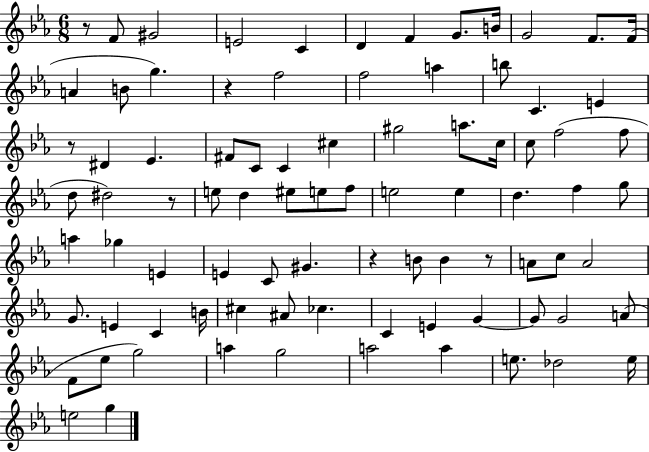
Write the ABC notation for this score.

X:1
T:
M:6/8
L:1/8
K:Eb
z F ^G4 | =E4 C2 | D2 F2 G3/2 =B/2 | G4 F3/2 (F/2 |
=A2 =B g3) | z2 f4 | f4 =a2 | =b C3 =E2 |
z ^D2 E3 | ^F C C2 ^c2 | ^g4 =a3/2 c/2 | c (f4 f |
d ^d4) z | =e d2 ^e =e f | =e4 =e2 | d3 f2 g |
=a2 _g2 =E2 | =E2 C ^G3 | z2 =B =B2 z | =A c =A4 |
G3/2 =E2 C2 =B/2 | ^c2 ^A _c3 | C2 =E2 G2- | G G4 (=A |
F e g4) | =a2 g4 | =a4 =a2 | =e3/2 _d4 =e/2 |
=e4 g2 |]